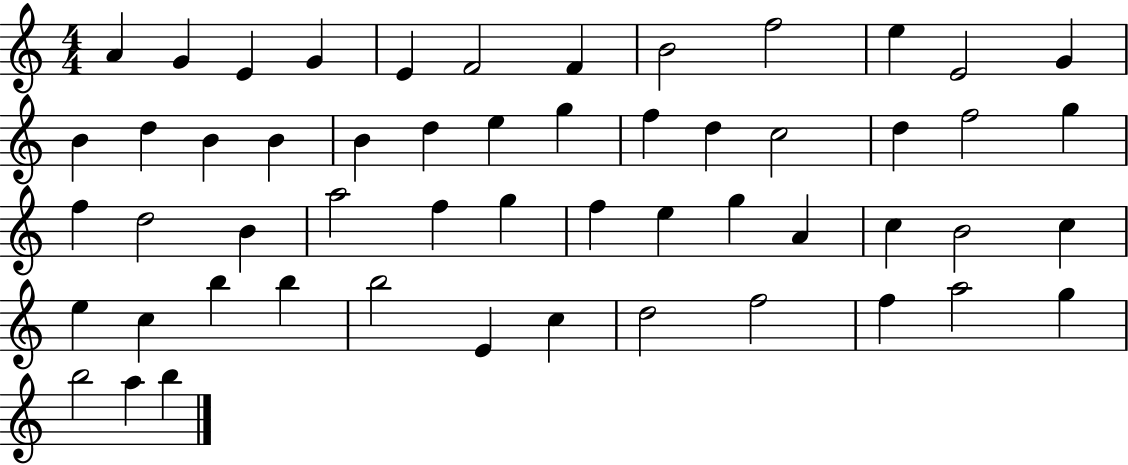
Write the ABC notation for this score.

X:1
T:
M:4/4
L:1/8
K:C
A2 G2 E2 G2 | E2 F4 F2 | B4 f4 | e2 E4 G2 |
B2 d2 B2 B2 | B2 d2 e2 g2 | f2 d2 c4 | d2 f4 g2 |
f2 d4 B2 | a4 f2 g2 | f2 e2 g2 A2 | c2 B4 c2 |
e2 c2 b2 b2 | b4 E2 c2 | d4 f4 | f2 a4 g2 |
b4 a2 b2 |]